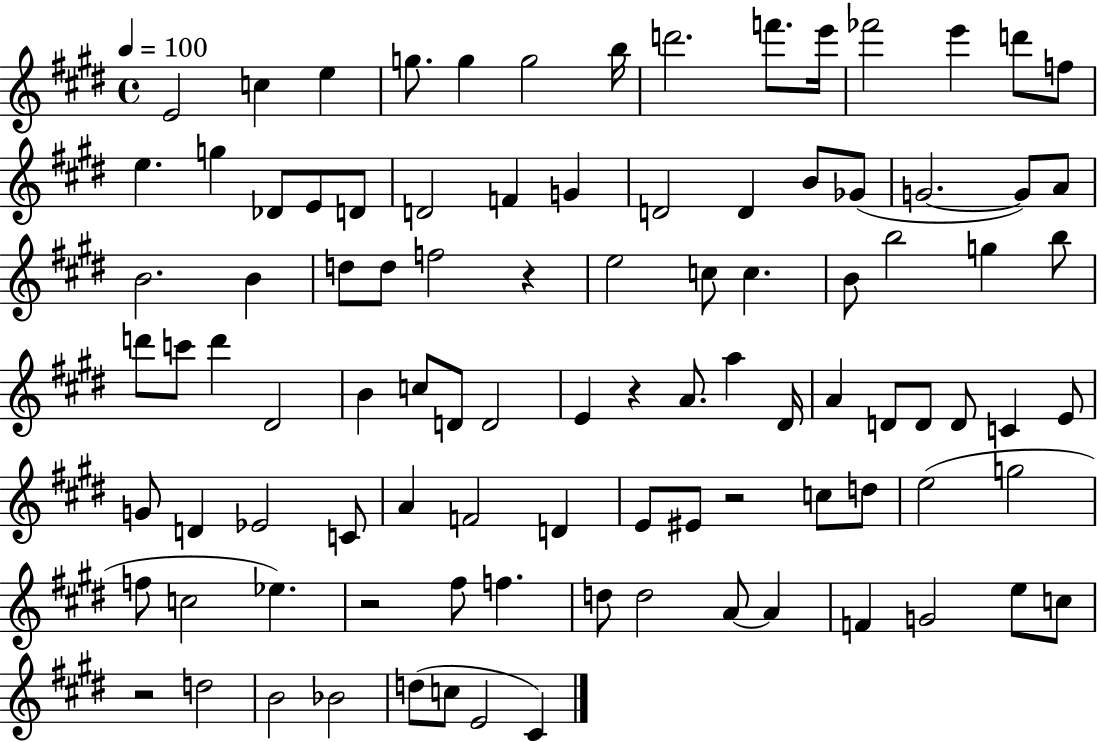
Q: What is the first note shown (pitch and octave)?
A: E4